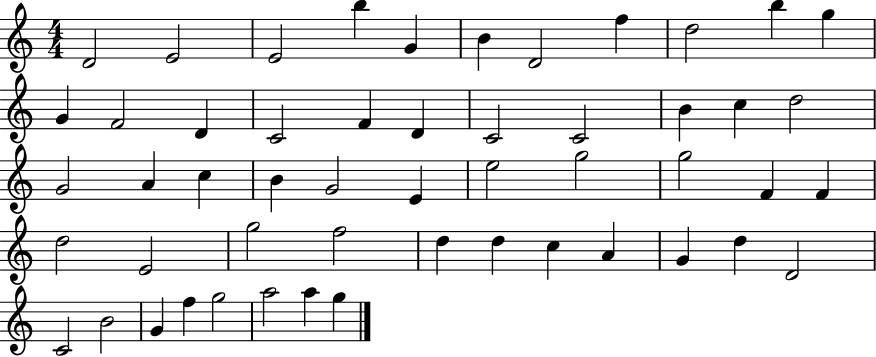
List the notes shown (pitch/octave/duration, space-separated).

D4/h E4/h E4/h B5/q G4/q B4/q D4/h F5/q D5/h B5/q G5/q G4/q F4/h D4/q C4/h F4/q D4/q C4/h C4/h B4/q C5/q D5/h G4/h A4/q C5/q B4/q G4/h E4/q E5/h G5/h G5/h F4/q F4/q D5/h E4/h G5/h F5/h D5/q D5/q C5/q A4/q G4/q D5/q D4/h C4/h B4/h G4/q F5/q G5/h A5/h A5/q G5/q